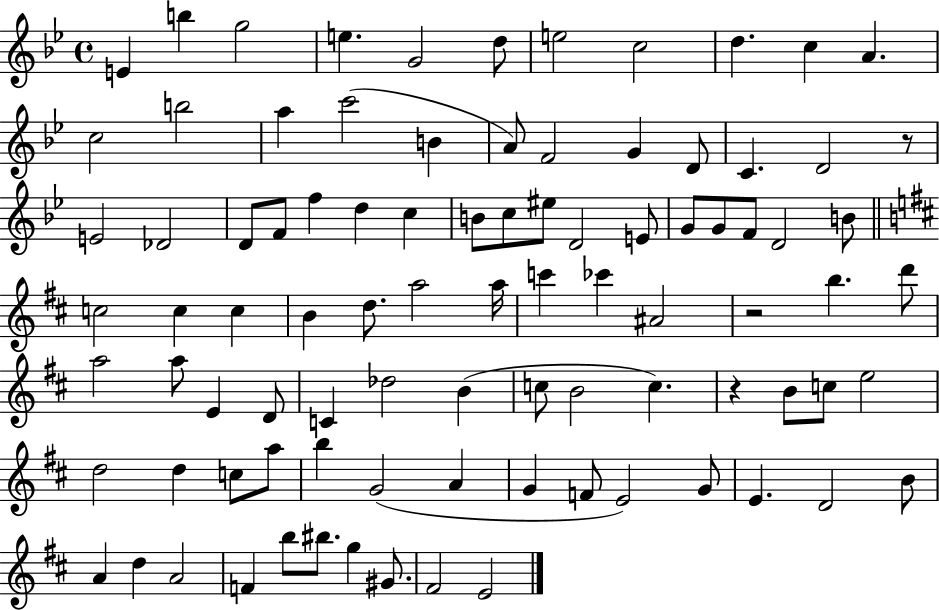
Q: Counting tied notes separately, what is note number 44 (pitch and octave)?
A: D5